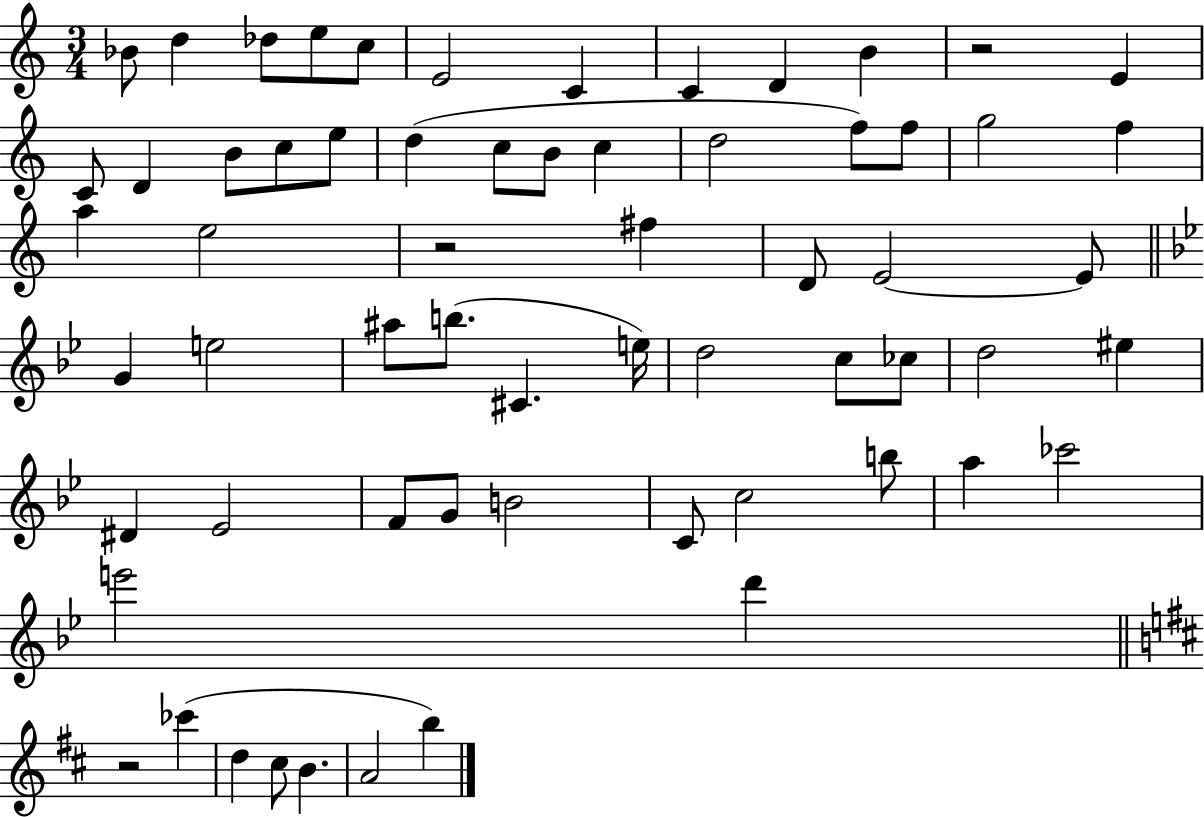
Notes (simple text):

Bb4/e D5/q Db5/e E5/e C5/e E4/h C4/q C4/q D4/q B4/q R/h E4/q C4/e D4/q B4/e C5/e E5/e D5/q C5/e B4/e C5/q D5/h F5/e F5/e G5/h F5/q A5/q E5/h R/h F#5/q D4/e E4/h E4/e G4/q E5/h A#5/e B5/e. C#4/q. E5/s D5/h C5/e Cb5/e D5/h E#5/q D#4/q Eb4/h F4/e G4/e B4/h C4/e C5/h B5/e A5/q Cb6/h E6/h D6/q R/h Cb6/q D5/q C#5/e B4/q. A4/h B5/q